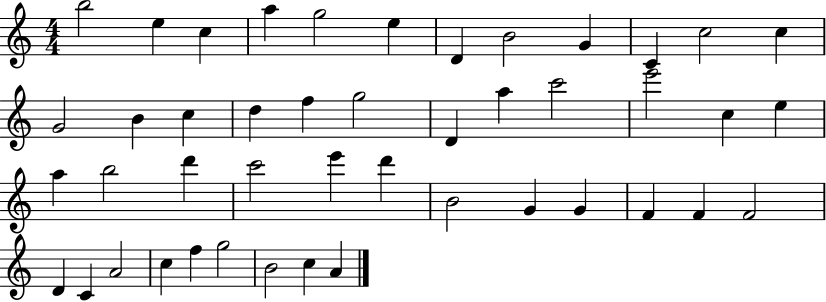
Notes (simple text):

B5/h E5/q C5/q A5/q G5/h E5/q D4/q B4/h G4/q C4/q C5/h C5/q G4/h B4/q C5/q D5/q F5/q G5/h D4/q A5/q C6/h E6/h C5/q E5/q A5/q B5/h D6/q C6/h E6/q D6/q B4/h G4/q G4/q F4/q F4/q F4/h D4/q C4/q A4/h C5/q F5/q G5/h B4/h C5/q A4/q